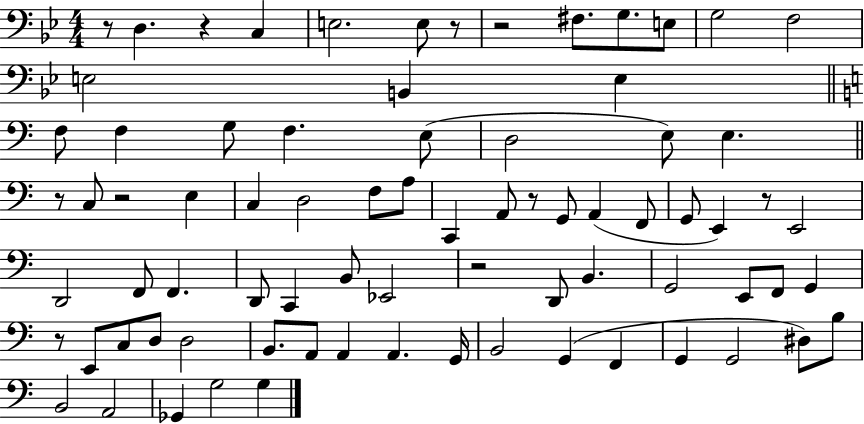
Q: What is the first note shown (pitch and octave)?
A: D3